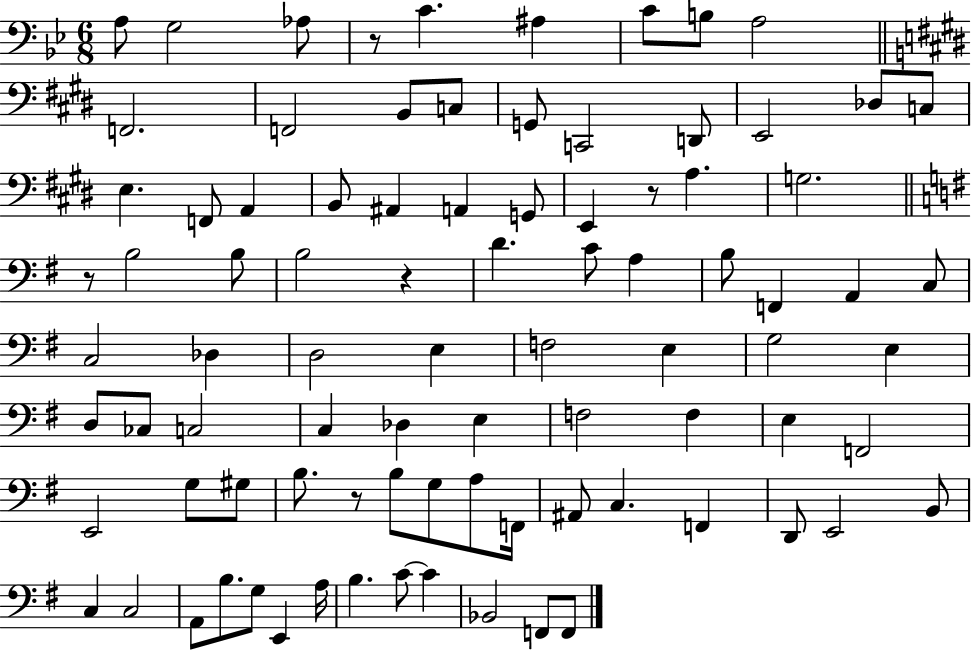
A3/e G3/h Ab3/e R/e C4/q. A#3/q C4/e B3/e A3/h F2/h. F2/h B2/e C3/e G2/e C2/h D2/e E2/h Db3/e C3/e E3/q. F2/e A2/q B2/e A#2/q A2/q G2/e E2/q R/e A3/q. G3/h. R/e B3/h B3/e B3/h R/q D4/q. C4/e A3/q B3/e F2/q A2/q C3/e C3/h Db3/q D3/h E3/q F3/h E3/q G3/h E3/q D3/e Cb3/e C3/h C3/q Db3/q E3/q F3/h F3/q E3/q F2/h E2/h G3/e G#3/e B3/e. R/e B3/e G3/e A3/e F2/s A#2/e C3/q. F2/q D2/e E2/h B2/e C3/q C3/h A2/e B3/e. G3/e E2/q A3/s B3/q. C4/e C4/q Bb2/h F2/e F2/e